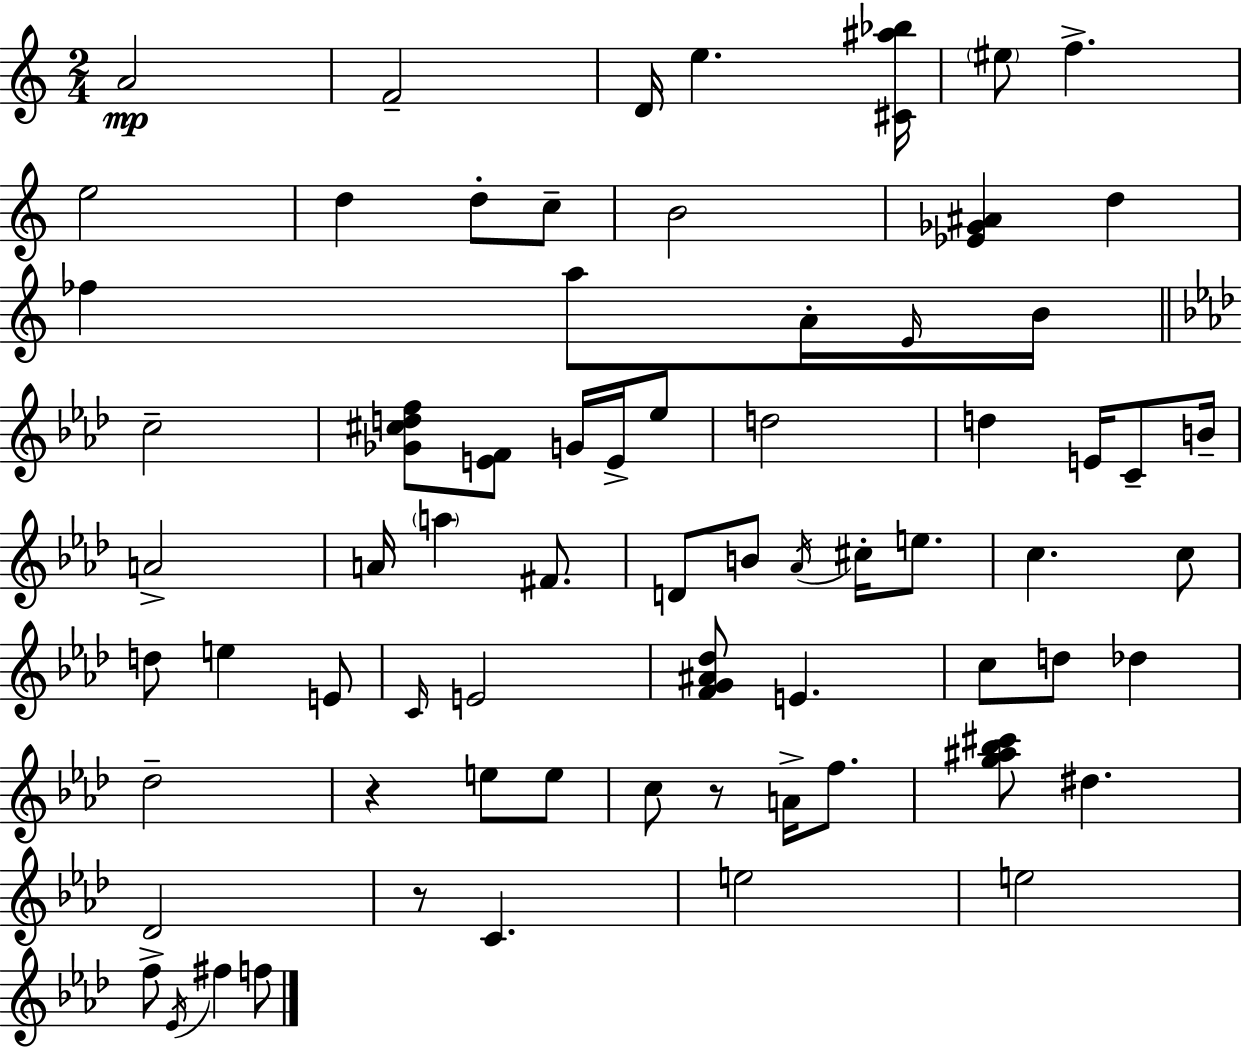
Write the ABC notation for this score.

X:1
T:
M:2/4
L:1/8
K:Am
!mp!A4 | !tenuto!F4 | D/2 e3 [^C^a_b]/2 | ^e !accent!f3 |
e4 | d2 .d !tenuto!c | B4 | [_E_G^A]2 d2 |
_f2 a .A/2 {E/2} B/2 ||
K:Ab
!tenuto!c4 | [_G^c=df] [=EF] =G/2 !accent!=E/2 _e | =d4 | =d2 =E/2 !tenuto!C !tenuto!=B/2 |
!accent!=A4 | =A/2 =a2 ^F3/2 | =D =B {/A/2} .^c/2 =e3/2 | c3 c |
=d =e2 =E | {C/2} =E4 | [FG^Ad] =E3 | c =d _d2 |
!tenuto!d4 | z2 =e =e | c z !accent!=A/2 f3/2 | [g^ab^c'] ^d3 |
D4 | z C3 | =e4 | =e4 |
!accent!f {/E/2} ^f2 =f |]